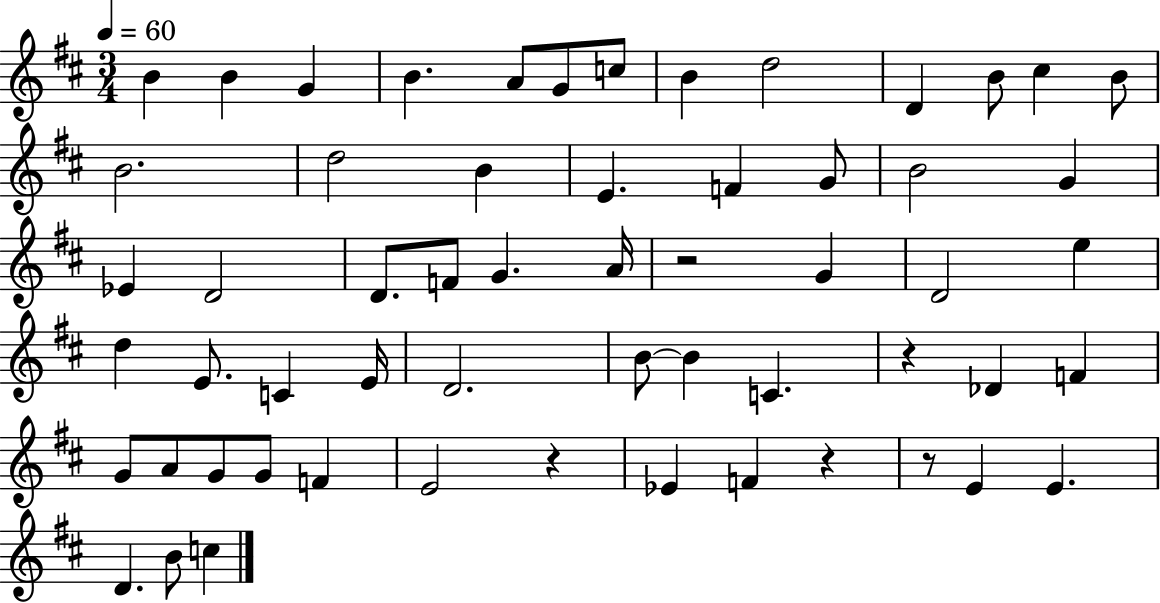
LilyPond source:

{
  \clef treble
  \numericTimeSignature
  \time 3/4
  \key d \major
  \tempo 4 = 60
  b'4 b'4 g'4 | b'4. a'8 g'8 c''8 | b'4 d''2 | d'4 b'8 cis''4 b'8 | \break b'2. | d''2 b'4 | e'4. f'4 g'8 | b'2 g'4 | \break ees'4 d'2 | d'8. f'8 g'4. a'16 | r2 g'4 | d'2 e''4 | \break d''4 e'8. c'4 e'16 | d'2. | b'8~ b'4 c'4. | r4 des'4 f'4 | \break g'8 a'8 g'8 g'8 f'4 | e'2 r4 | ees'4 f'4 r4 | r8 e'4 e'4. | \break d'4. b'8 c''4 | \bar "|."
}